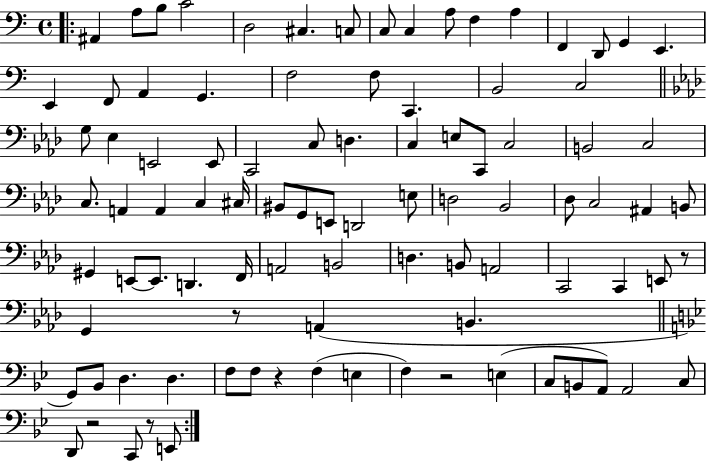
A#2/q A3/e B3/e C4/h D3/h C#3/q. C3/e C3/e C3/q A3/e F3/q A3/q F2/q D2/e G2/q E2/q. E2/q F2/e A2/q G2/q. F3/h F3/e C2/q. B2/h C3/h G3/e Eb3/q E2/h E2/e C2/h C3/e D3/q. C3/q E3/e C2/e C3/h B2/h C3/h C3/e. A2/q A2/q C3/q C#3/s B#2/e G2/e E2/e D2/h E3/e D3/h Bb2/h Db3/e C3/h A#2/q B2/e G#2/q E2/e E2/e. D2/q. F2/s A2/h B2/h D3/q. B2/e A2/h C2/h C2/q E2/e R/e G2/q R/e A2/q B2/q. G2/e Bb2/e D3/q. D3/q. F3/e F3/e R/q F3/q E3/q F3/q R/h E3/q C3/e B2/e A2/e A2/h C3/e D2/e R/h C2/e R/e E2/e